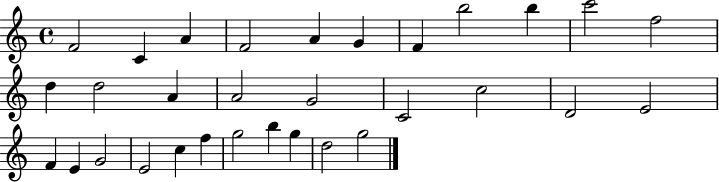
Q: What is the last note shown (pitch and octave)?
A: G5